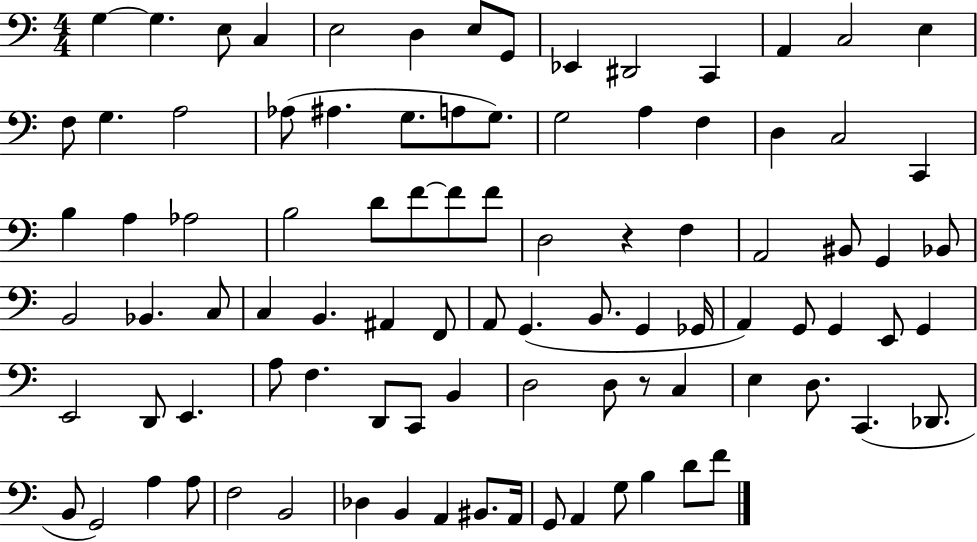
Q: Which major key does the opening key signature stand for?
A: C major